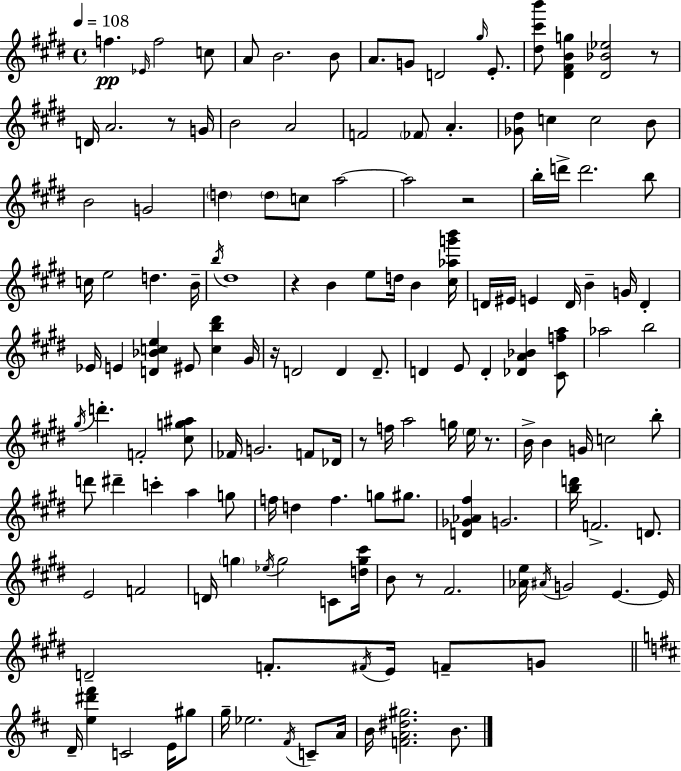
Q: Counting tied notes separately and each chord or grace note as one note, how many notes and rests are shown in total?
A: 146